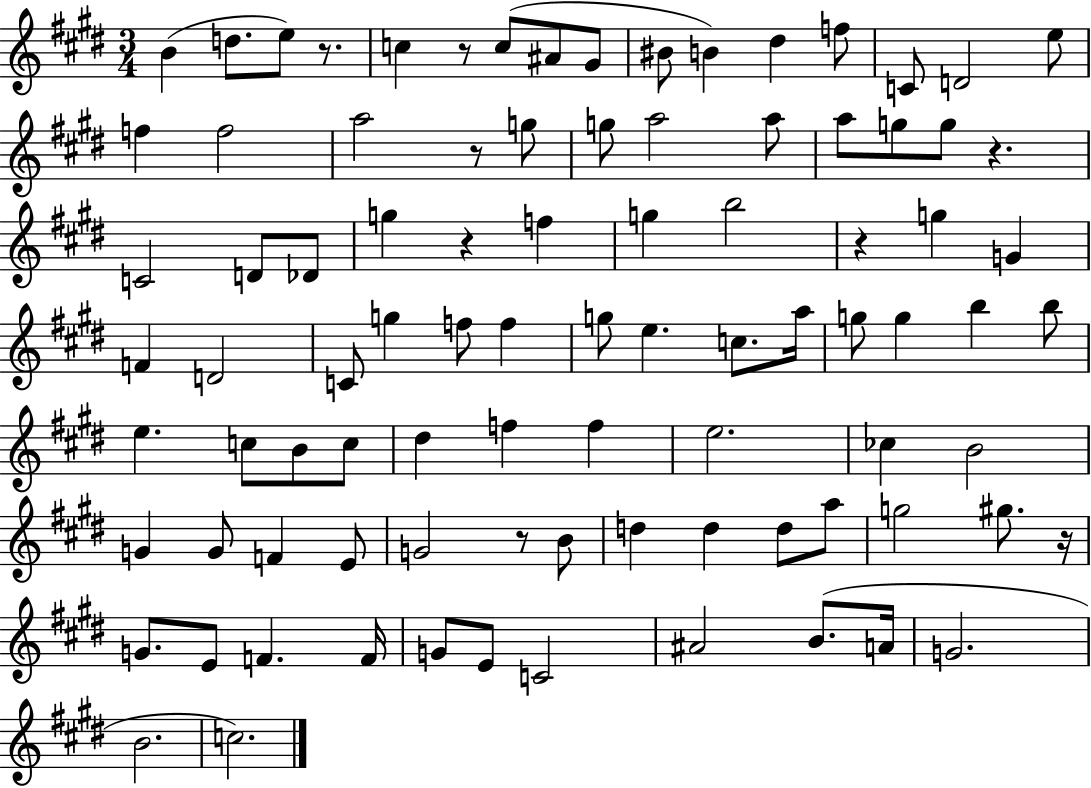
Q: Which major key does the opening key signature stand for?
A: E major